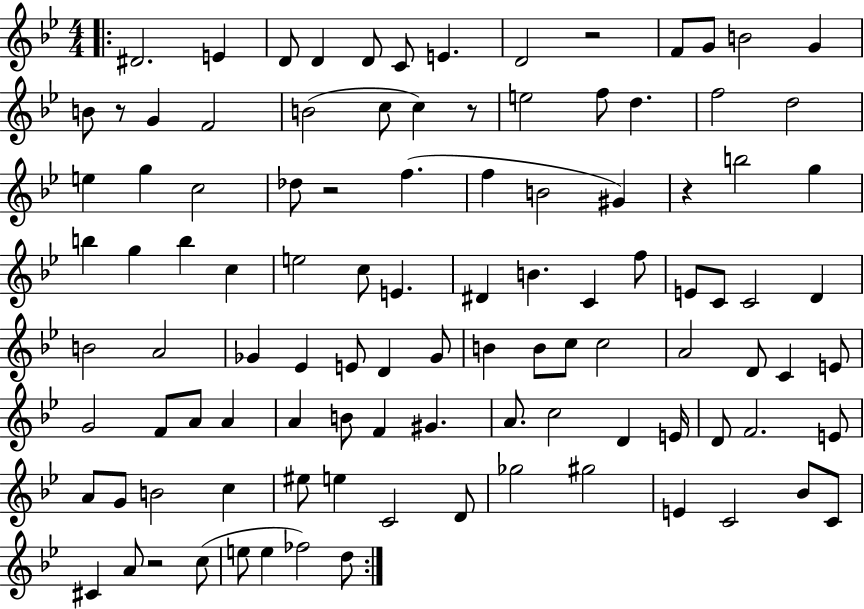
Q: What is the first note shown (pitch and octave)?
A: D#4